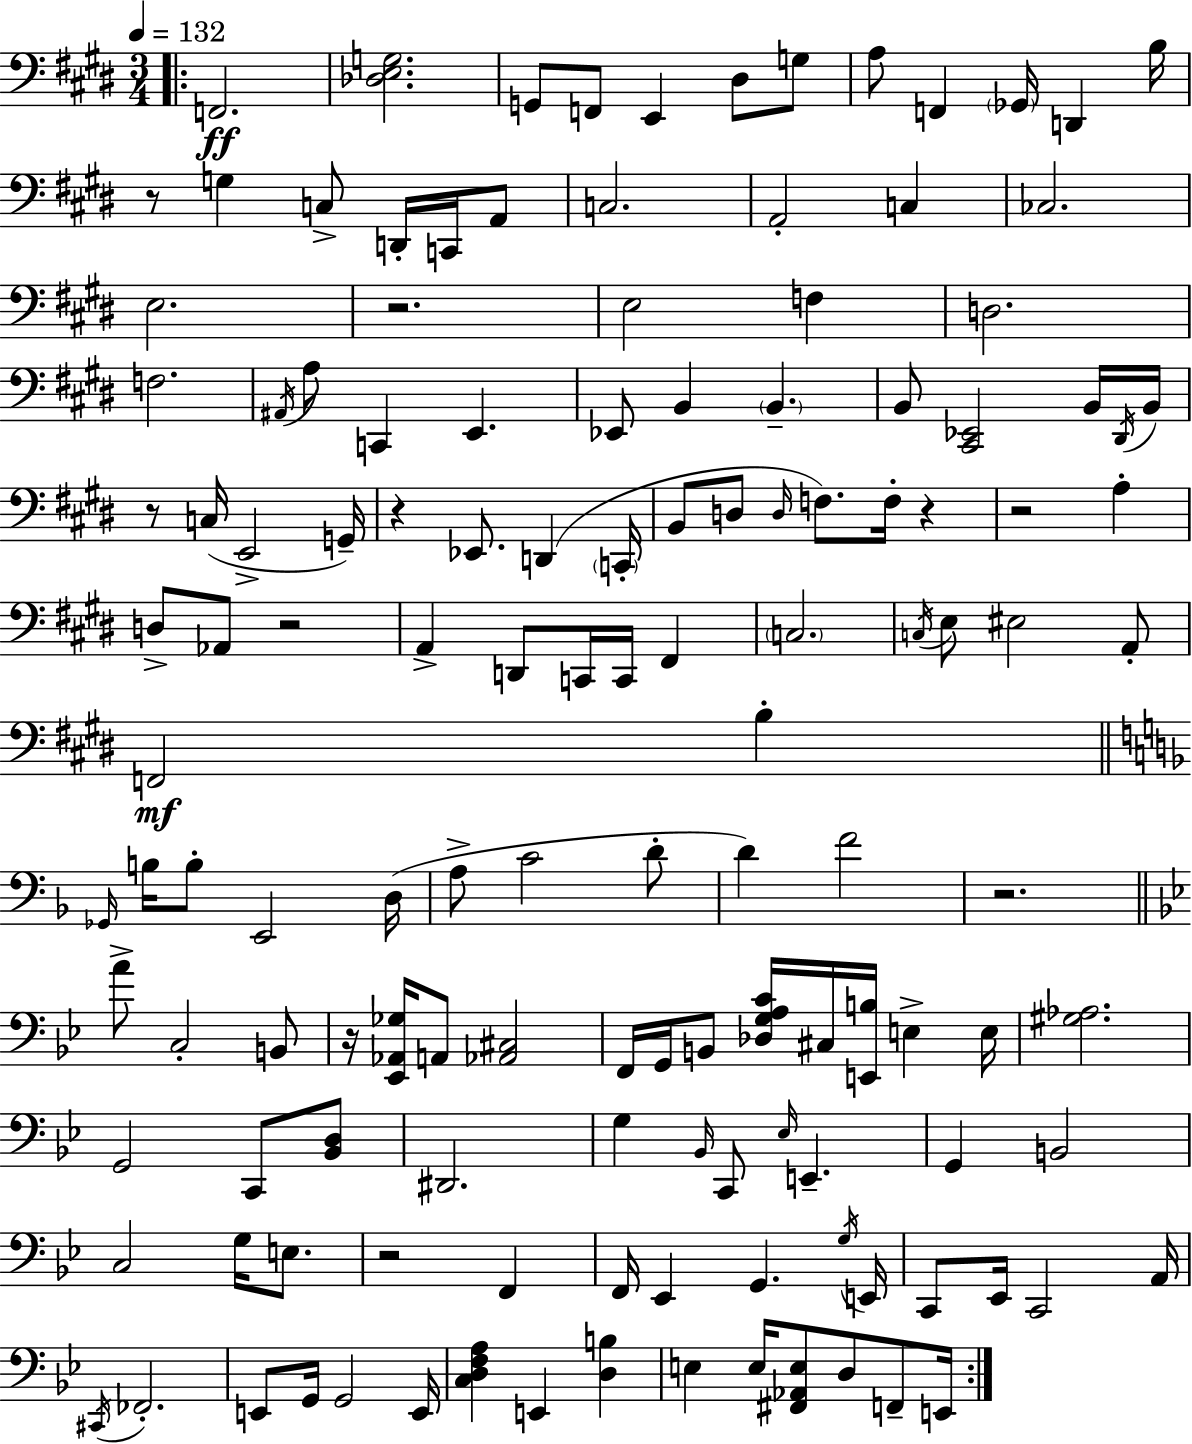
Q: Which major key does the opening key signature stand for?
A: E major